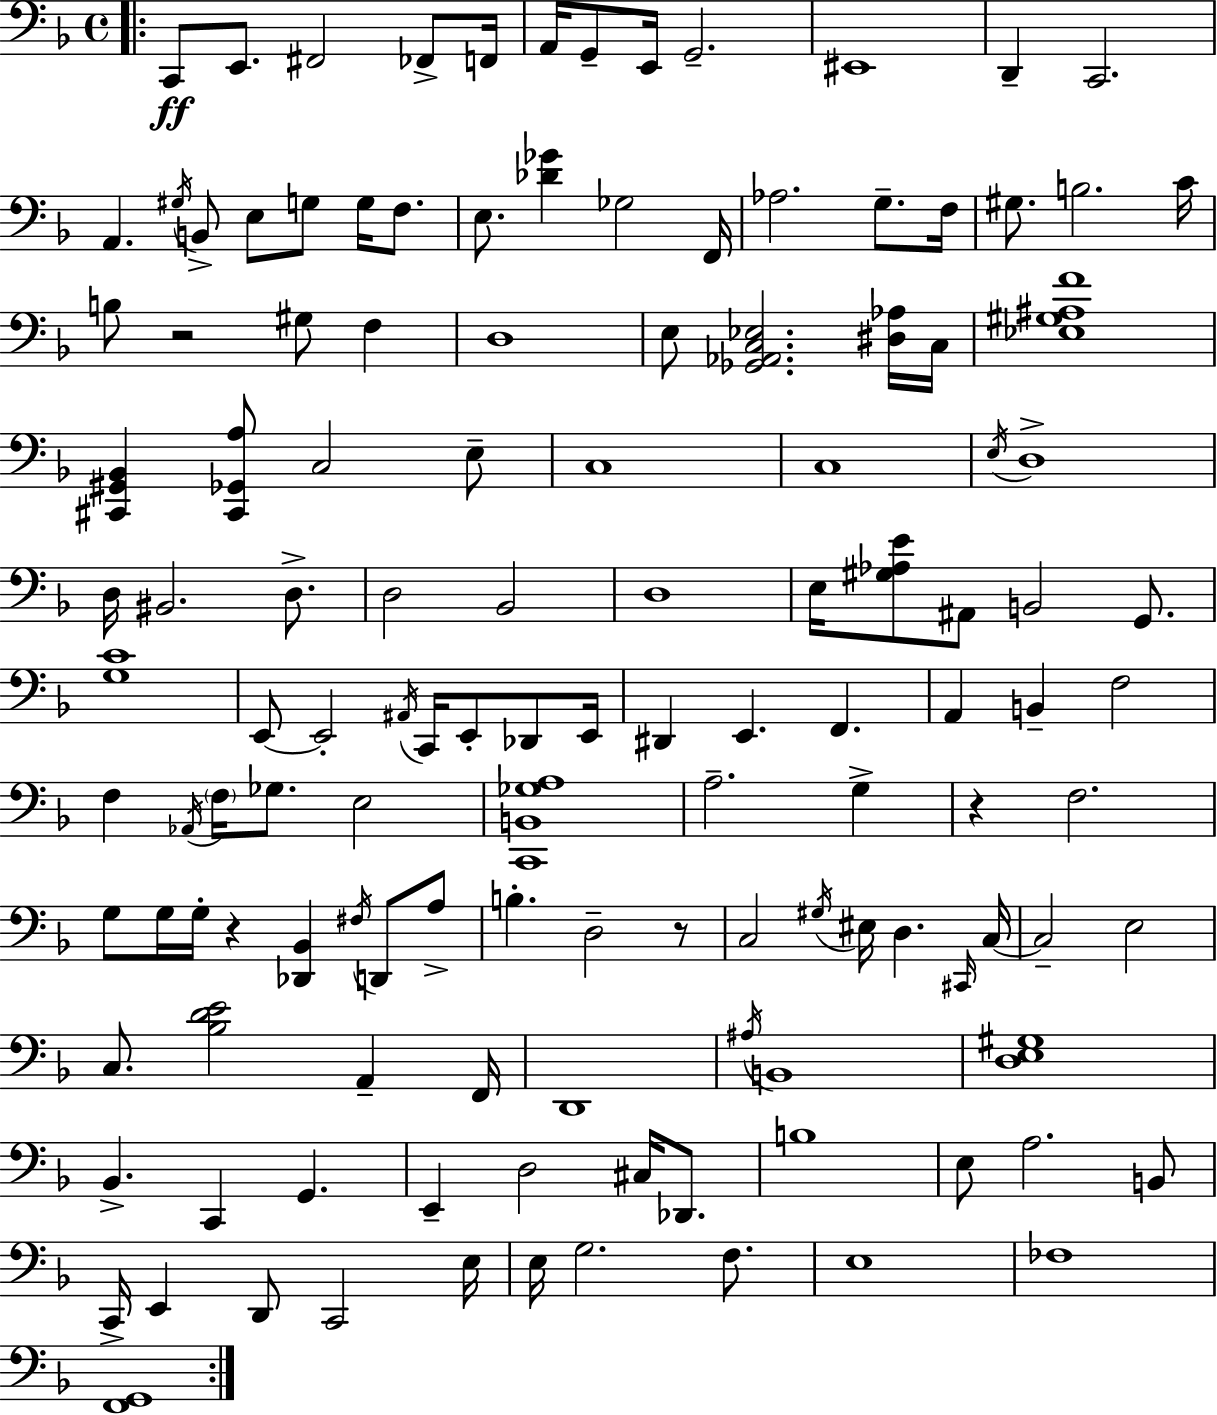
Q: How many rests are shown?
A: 4